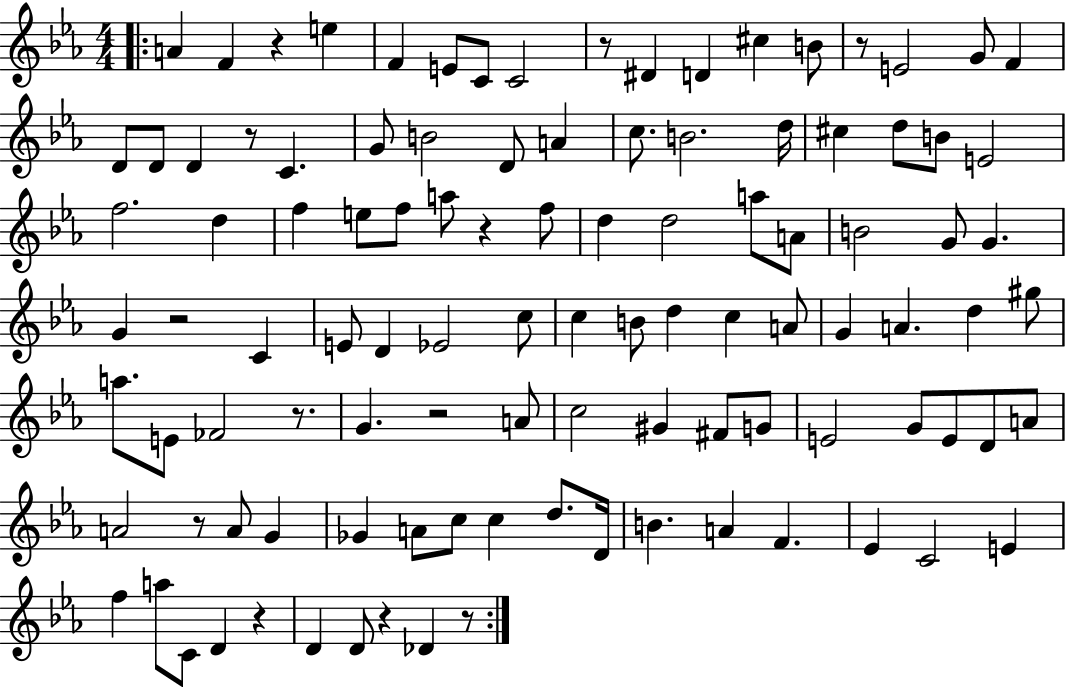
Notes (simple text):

A4/q F4/q R/q E5/q F4/q E4/e C4/e C4/h R/e D#4/q D4/q C#5/q B4/e R/e E4/h G4/e F4/q D4/e D4/e D4/q R/e C4/q. G4/e B4/h D4/e A4/q C5/e. B4/h. D5/s C#5/q D5/e B4/e E4/h F5/h. D5/q F5/q E5/e F5/e A5/e R/q F5/e D5/q D5/h A5/e A4/e B4/h G4/e G4/q. G4/q R/h C4/q E4/e D4/q Eb4/h C5/e C5/q B4/e D5/q C5/q A4/e G4/q A4/q. D5/q G#5/e A5/e. E4/e Fb4/h R/e. G4/q. R/h A4/e C5/h G#4/q F#4/e G4/e E4/h G4/e E4/e D4/e A4/e A4/h R/e A4/e G4/q Gb4/q A4/e C5/e C5/q D5/e. D4/s B4/q. A4/q F4/q. Eb4/q C4/h E4/q F5/q A5/e C4/e D4/q R/q D4/q D4/e R/q Db4/q R/e